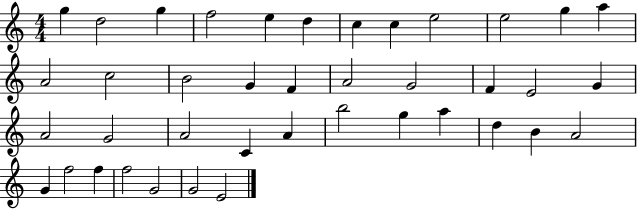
G5/q D5/h G5/q F5/h E5/q D5/q C5/q C5/q E5/h E5/h G5/q A5/q A4/h C5/h B4/h G4/q F4/q A4/h G4/h F4/q E4/h G4/q A4/h G4/h A4/h C4/q A4/q B5/h G5/q A5/q D5/q B4/q A4/h G4/q F5/h F5/q F5/h G4/h G4/h E4/h